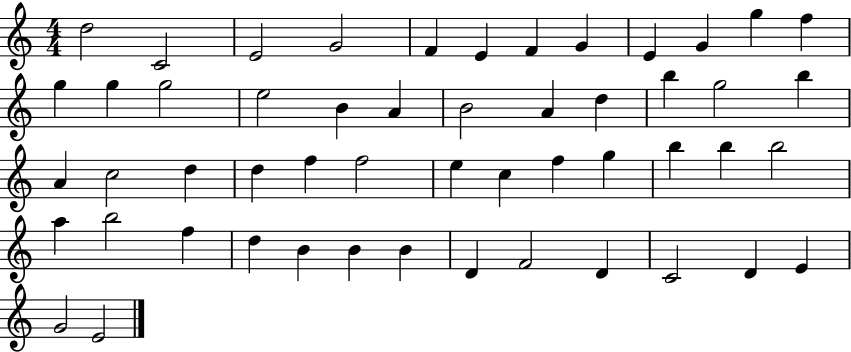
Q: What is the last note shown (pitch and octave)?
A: E4